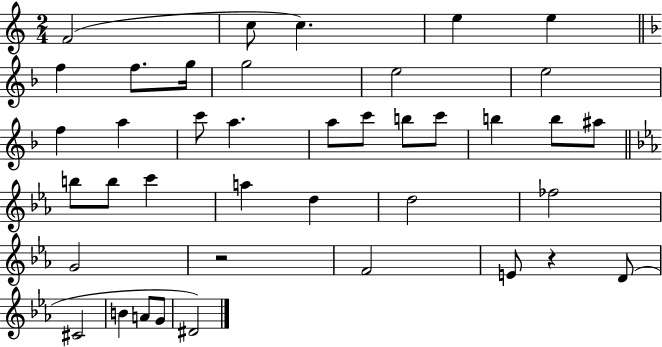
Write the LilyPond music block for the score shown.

{
  \clef treble
  \numericTimeSignature
  \time 2/4
  \key c \major
  f'2( | c''8 c''4.) | e''4 e''4 | \bar "||" \break \key f \major f''4 f''8. g''16 | g''2 | e''2 | e''2 | \break f''4 a''4 | c'''8 a''4. | a''8 c'''8 b''8 c'''8 | b''4 b''8 ais''8 | \break \bar "||" \break \key c \minor b''8 b''8 c'''4 | a''4 d''4 | d''2 | fes''2 | \break g'2 | r2 | f'2 | e'8 r4 d'8( | \break cis'2 | b'4 a'8 g'8 | dis'2) | \bar "|."
}